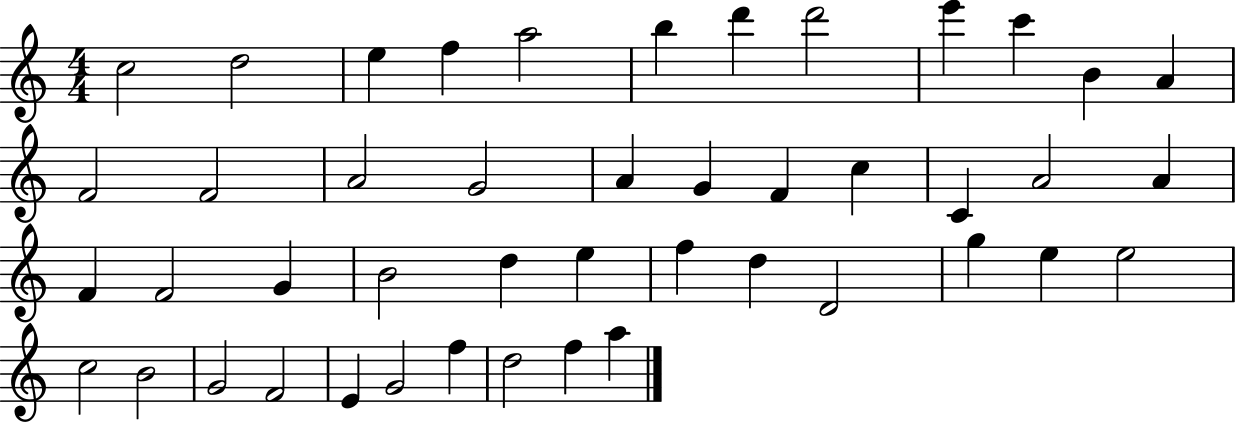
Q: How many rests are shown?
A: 0